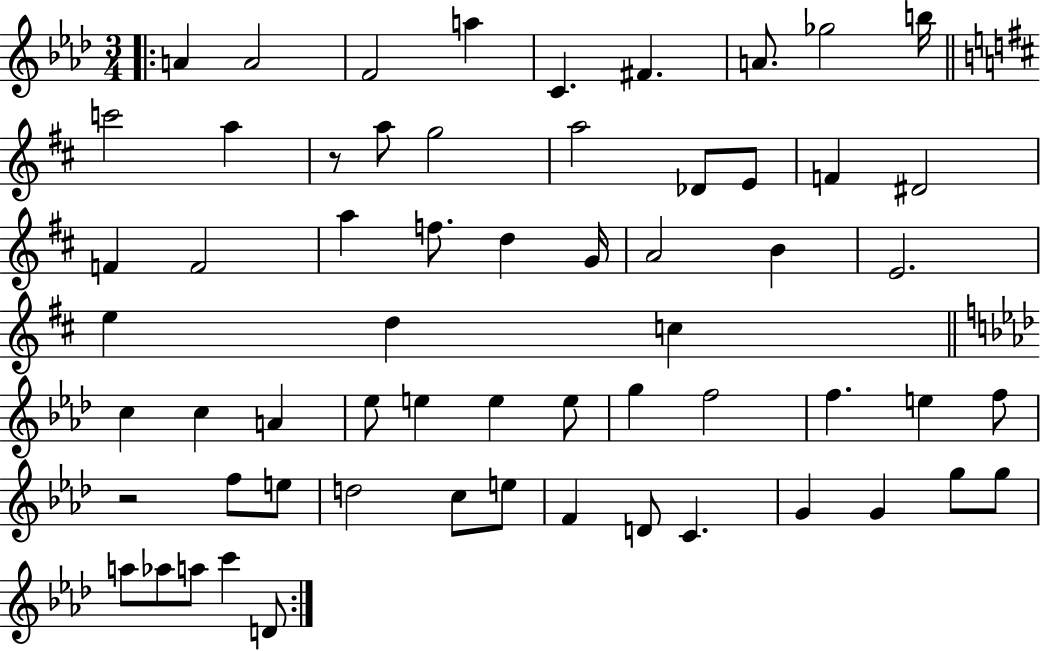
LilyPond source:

{
  \clef treble
  \numericTimeSignature
  \time 3/4
  \key aes \major
  \repeat volta 2 { \bar ".|:" a'4 a'2 | f'2 a''4 | c'4. fis'4. | a'8. ges''2 b''16 | \break \bar "||" \break \key d \major c'''2 a''4 | r8 a''8 g''2 | a''2 des'8 e'8 | f'4 dis'2 | \break f'4 f'2 | a''4 f''8. d''4 g'16 | a'2 b'4 | e'2. | \break e''4 d''4 c''4 | \bar "||" \break \key aes \major c''4 c''4 a'4 | ees''8 e''4 e''4 e''8 | g''4 f''2 | f''4. e''4 f''8 | \break r2 f''8 e''8 | d''2 c''8 e''8 | f'4 d'8 c'4. | g'4 g'4 g''8 g''8 | \break a''8 aes''8 a''8 c'''4 d'8 | }
}